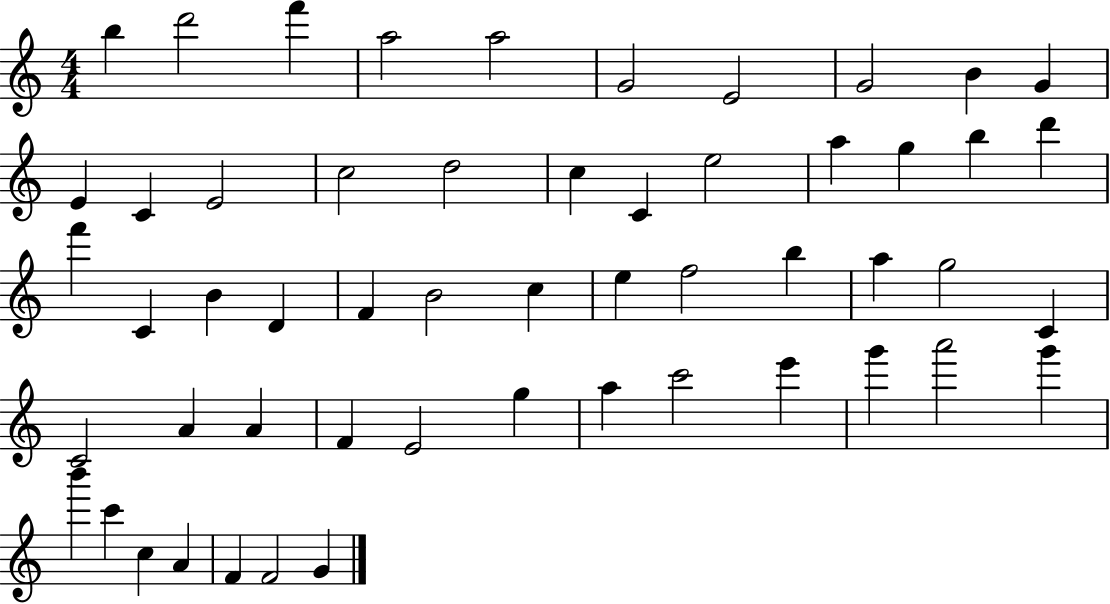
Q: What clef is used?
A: treble